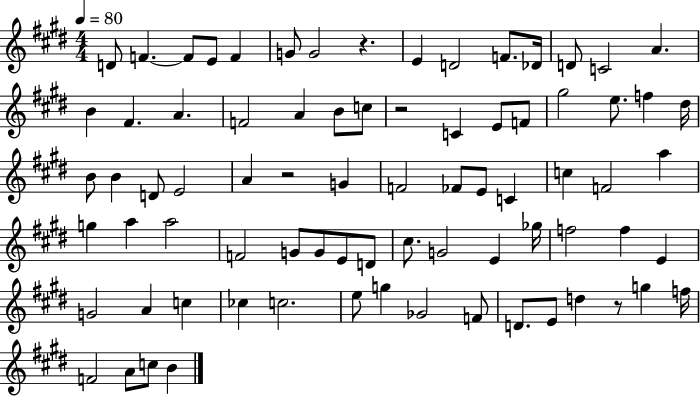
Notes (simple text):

D4/e F4/q. F4/e E4/e F4/q G4/e G4/h R/q. E4/q D4/h F4/e. Db4/s D4/e C4/h A4/q. B4/q F#4/q. A4/q. F4/h A4/q B4/e C5/e R/h C4/q E4/e F4/e G#5/h E5/e. F5/q D#5/s B4/e B4/q D4/e E4/h A4/q R/h G4/q F4/h Fb4/e E4/e C4/q C5/q F4/h A5/q G5/q A5/q A5/h F4/h G4/e G4/e E4/e D4/e C#5/e. G4/h E4/q Gb5/s F5/h F5/q E4/q G4/h A4/q C5/q Cb5/q C5/h. E5/e G5/q Gb4/h F4/e D4/e. E4/e D5/q R/e G5/q F5/s F4/h A4/e C5/e B4/q